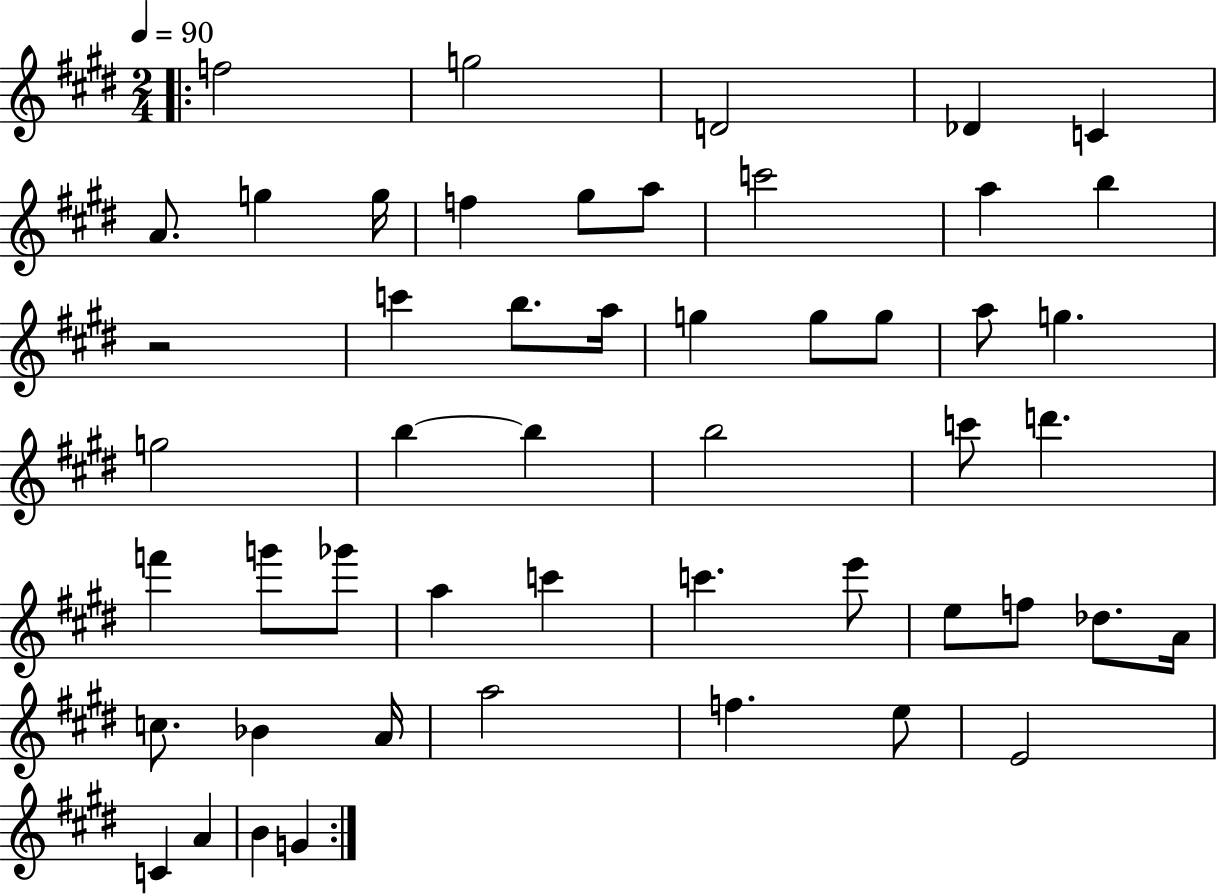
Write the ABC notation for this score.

X:1
T:
M:2/4
L:1/8
Q:1/4=90
K:E
|: =f4 | =g4 | =D4 | _D2 =C2 |
A3/2 =g2 =g/2 | =f2 g a | =c'4 | a2 b2 |
z4 | =c'2 b3/2 a/2 | =g2 =g =g | a =g3 |
=g4 | b2- b2 | b4 | =c' =d'3 |
=f'2 =g' _g' | a2 =c'2 | =c'3 e' | e =f _d3/2 A/2 |
=c3/2 _B2 A/2 | a4 | =f3 e | E4 |
=C2 A2 | B2 =G2 :|